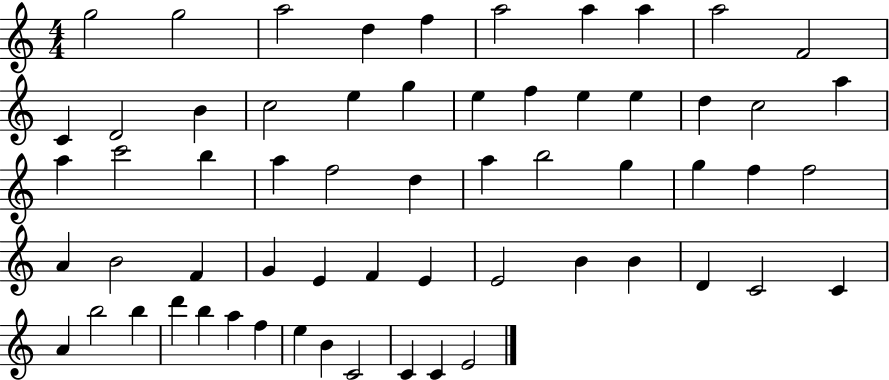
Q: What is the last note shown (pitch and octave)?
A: E4